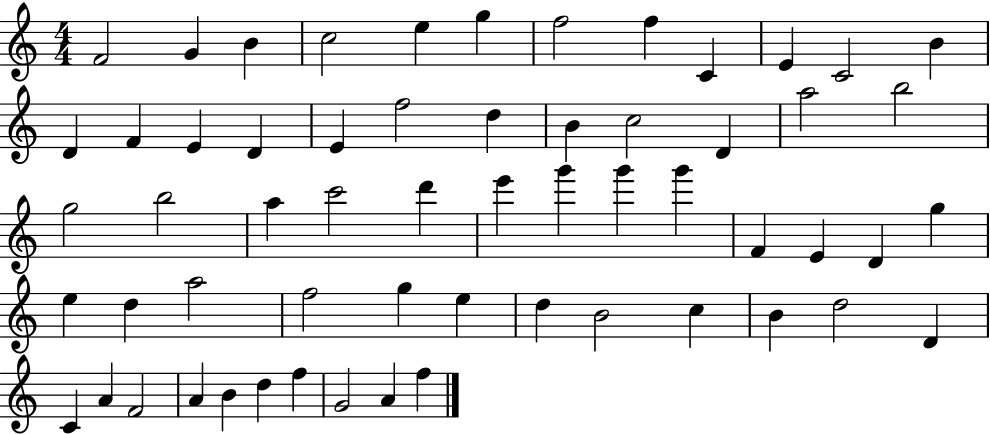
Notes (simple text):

F4/h G4/q B4/q C5/h E5/q G5/q F5/h F5/q C4/q E4/q C4/h B4/q D4/q F4/q E4/q D4/q E4/q F5/h D5/q B4/q C5/h D4/q A5/h B5/h G5/h B5/h A5/q C6/h D6/q E6/q G6/q G6/q G6/q F4/q E4/q D4/q G5/q E5/q D5/q A5/h F5/h G5/q E5/q D5/q B4/h C5/q B4/q D5/h D4/q C4/q A4/q F4/h A4/q B4/q D5/q F5/q G4/h A4/q F5/q